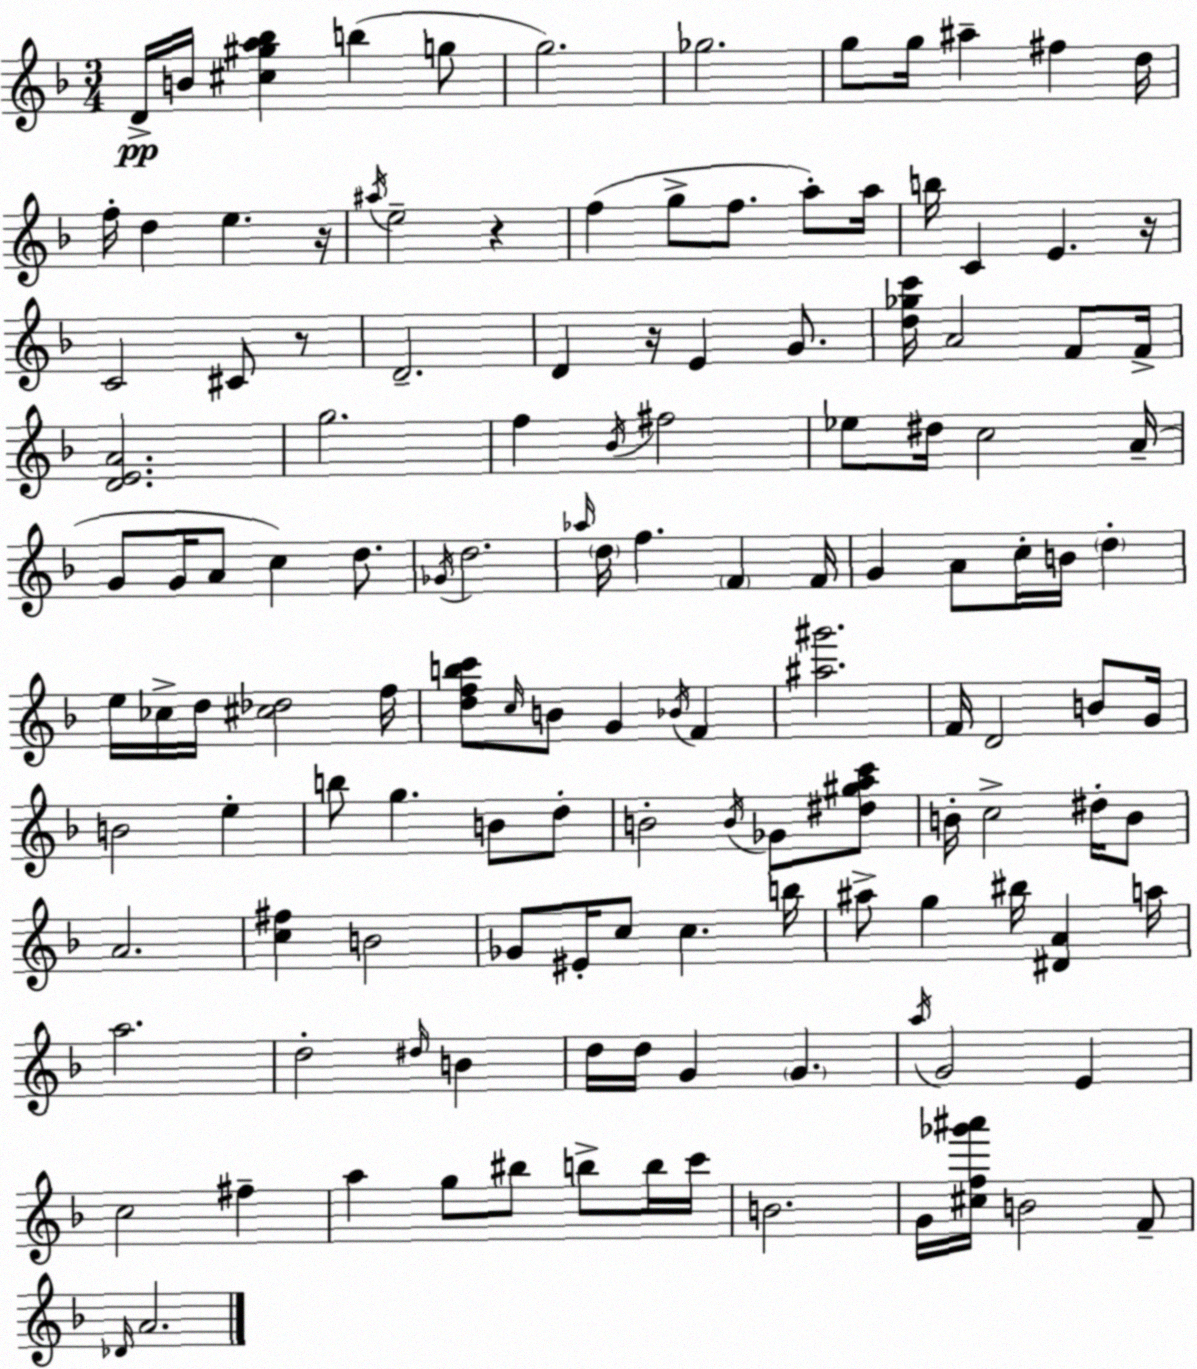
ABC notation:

X:1
T:
M:3/4
L:1/8
K:Dm
!pp!!accent!D/2 =B/2 [^c^ga_b]2 (=b2 =g | g6) | _g6 | g g/2 !tenuto!^a2 ^f2 d/2 |
.f/2 d2 e3 z/2 | {/^a/2} !tenuto!e4 z2 | (f2 !accent!g f3/2 .a) a/2 | =b/2 C2 E3 z/2 |
C4 ^C z | !tenuto!D6 | D2 z/2 E2 G3/2 | [d_gc']/2 A4 F !accent!F/2 |
[DEA]6 | g6 | f2 {/B/2} ^f4 | _e ^d/2 c4 (!tenuto!A/2 |
G G/2 A c2) d3/2 | {/_G/2} d6 | {_a/2} d/2 f3 F2 F/2 | G2 A .c/2 =B/2 .d2 |
e/2 !accent!_c/2 d/2 [^c_d]4 f/2 | [df=bc'] {c/2} =B G2 {/_B/2} F2 | [^a^g']6 | F/2 D4 =B G/2 |
=B4 .e2 | =b g3 =B .d | .=B4 {/=B/2} _G [^d^gac'] | .=B/2 !accent!c4 .^d/2 =B |
A6 | [c^f]2 =B4 | _G .^E/2 c c3 =b/2 | !accent!^a g2 ^b/2 [^D=A]2 =a/2 |
a6 | .d4 {^d/2} =B2 | d/2 d/2 G2 G3 | {/a/2} G4 E2 |
c4 !tenuto!^f2 | a2 g ^b !accent!=b =b/2 c'/2 | =B6 | G/2 [^cf_g'^a']/2 =B4 !tenuto!F |
{_D/2} A6 |]